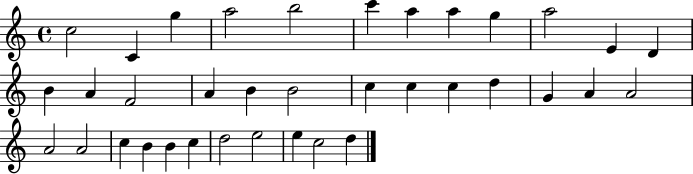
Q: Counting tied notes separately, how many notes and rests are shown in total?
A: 36